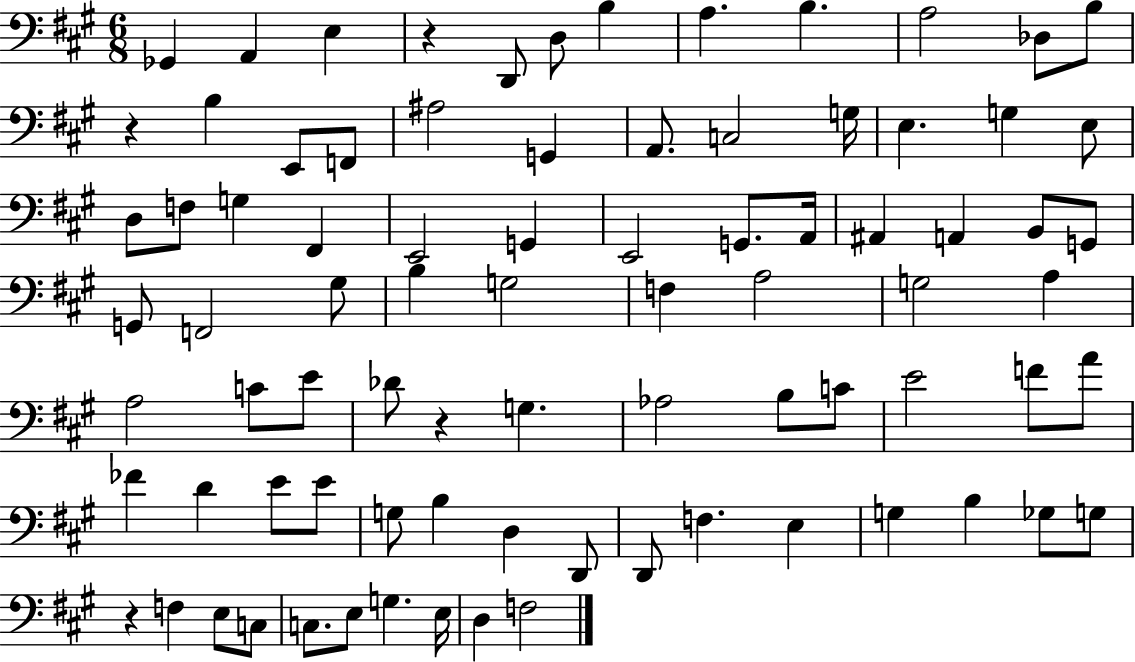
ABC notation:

X:1
T:
M:6/8
L:1/8
K:A clef=bass
_G,,2 A,,2 E,2 | z2 D,, D, B,2 | A,3 B,3 | A,4 _D, B, |
z2 B,2 E,, =F,, | ^A,4 =G,,2 | A,,3/2 =C,4 =G,/2 | E,3 =G,2 E, |
D, =F, =G,2 ^F,,2 | E,,4 =G,,2 | E,,4 =G,,3/2 A,,/2 | ^A,,2 =A,,2 B,, =G,, |
=G,, =F,,4 ^G, | B,2 =G,4 | =F,2 A,4 | =G,4 A,2 |
A,4 =C E | _D z2 =G,3 | _A,4 B, =C | E4 =F A |
_F2 D2 E E | =G, B,2 D,2 D,, | D,, =F,3 E,2 | =G,2 B,2 _G, =G, |
z2 =F,2 E, =C, | =C,3/2 E, =G,3 E,/2 | D,2 =F,4 |]